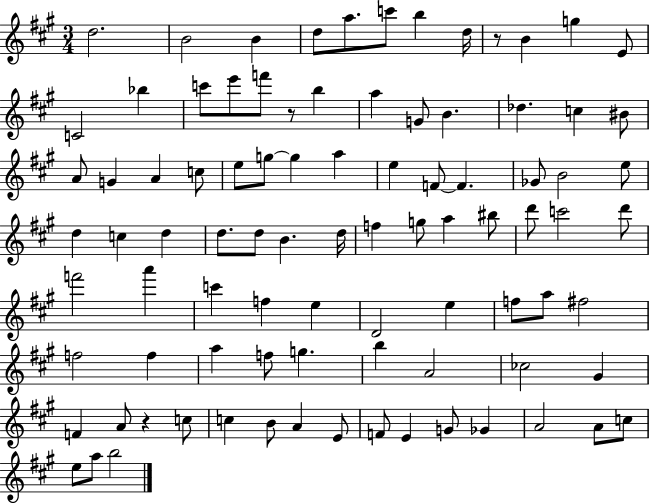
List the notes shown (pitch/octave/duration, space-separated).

D5/h. B4/h B4/q D5/e A5/e. C6/e B5/q D5/s R/e B4/q G5/q E4/e C4/h Bb5/q C6/e E6/e F6/e R/e B5/q A5/q G4/e B4/q. Db5/q. C5/q B#4/e A4/e G4/q A4/q C5/e E5/e G5/e G5/q A5/q E5/q F4/e F4/q. Gb4/e B4/h E5/e D5/q C5/q D5/q D5/e. D5/e B4/q. D5/s F5/q G5/e A5/q B#5/e D6/e C6/h D6/e F6/h A6/q C6/q F5/q E5/q D4/h E5/q F5/e A5/e F#5/h F5/h F5/q A5/q F5/e G5/q. B5/q A4/h Cb5/h G#4/q F4/q A4/e R/q C5/e C5/q B4/e A4/q E4/e F4/e E4/q G4/e Gb4/q A4/h A4/e C5/e E5/e A5/e B5/h